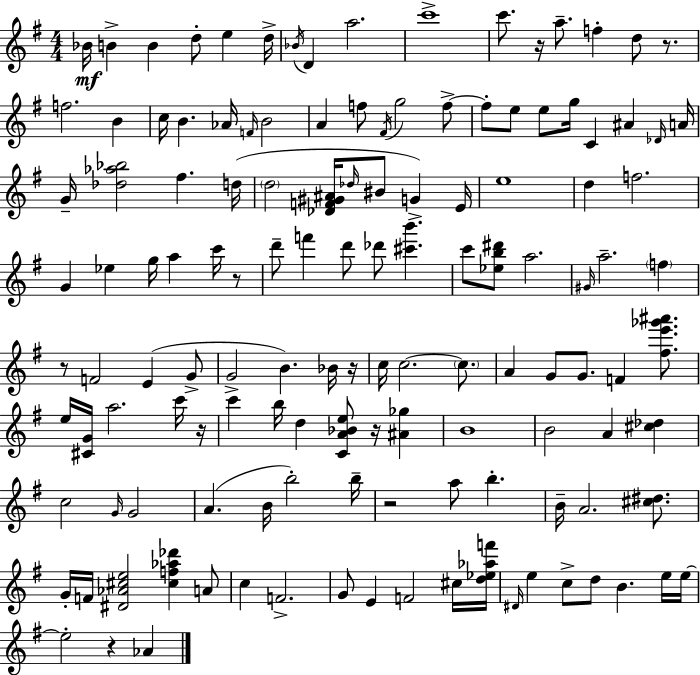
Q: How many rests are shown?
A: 9